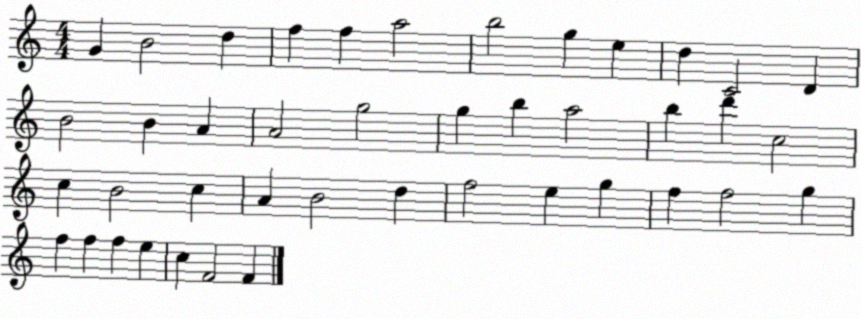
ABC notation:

X:1
T:
M:4/4
L:1/8
K:C
G2 B4 d2 | f2 f2 a4 | b4 g2 e2 | d2 C4 D2 |
B4 B2 A2 | A4 g4 | g2 b2 a4 | b2 d'2 c4 |
c2 B4 c2 | A2 B4 d2 | f4 e2 g2 | f2 f4 g2 |
f2 f2 f2 e2 | c2 F4 F2 |]